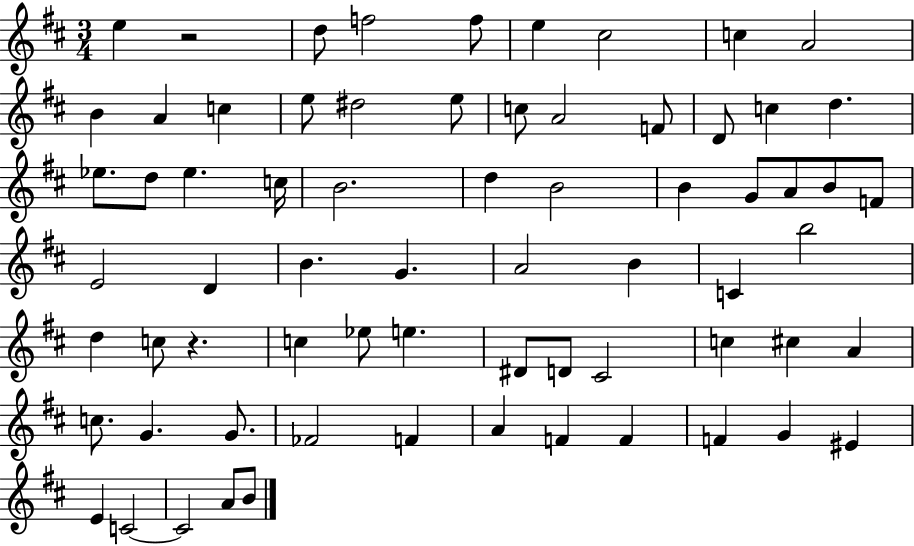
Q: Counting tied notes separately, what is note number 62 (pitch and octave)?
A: E#4